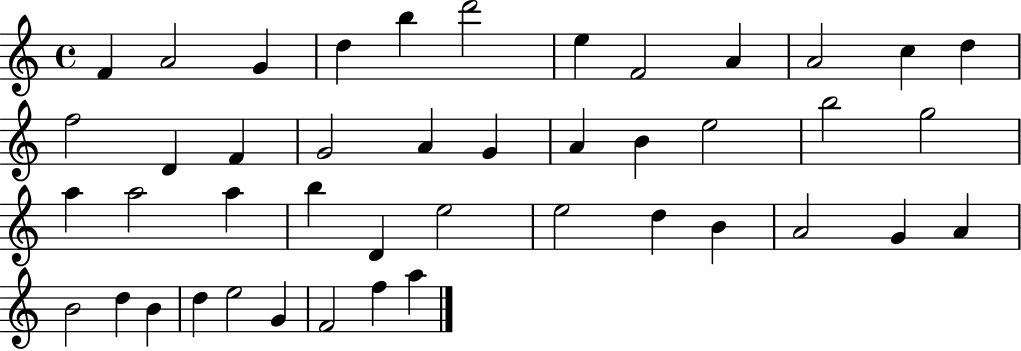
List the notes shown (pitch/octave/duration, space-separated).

F4/q A4/h G4/q D5/q B5/q D6/h E5/q F4/h A4/q A4/h C5/q D5/q F5/h D4/q F4/q G4/h A4/q G4/q A4/q B4/q E5/h B5/h G5/h A5/q A5/h A5/q B5/q D4/q E5/h E5/h D5/q B4/q A4/h G4/q A4/q B4/h D5/q B4/q D5/q E5/h G4/q F4/h F5/q A5/q